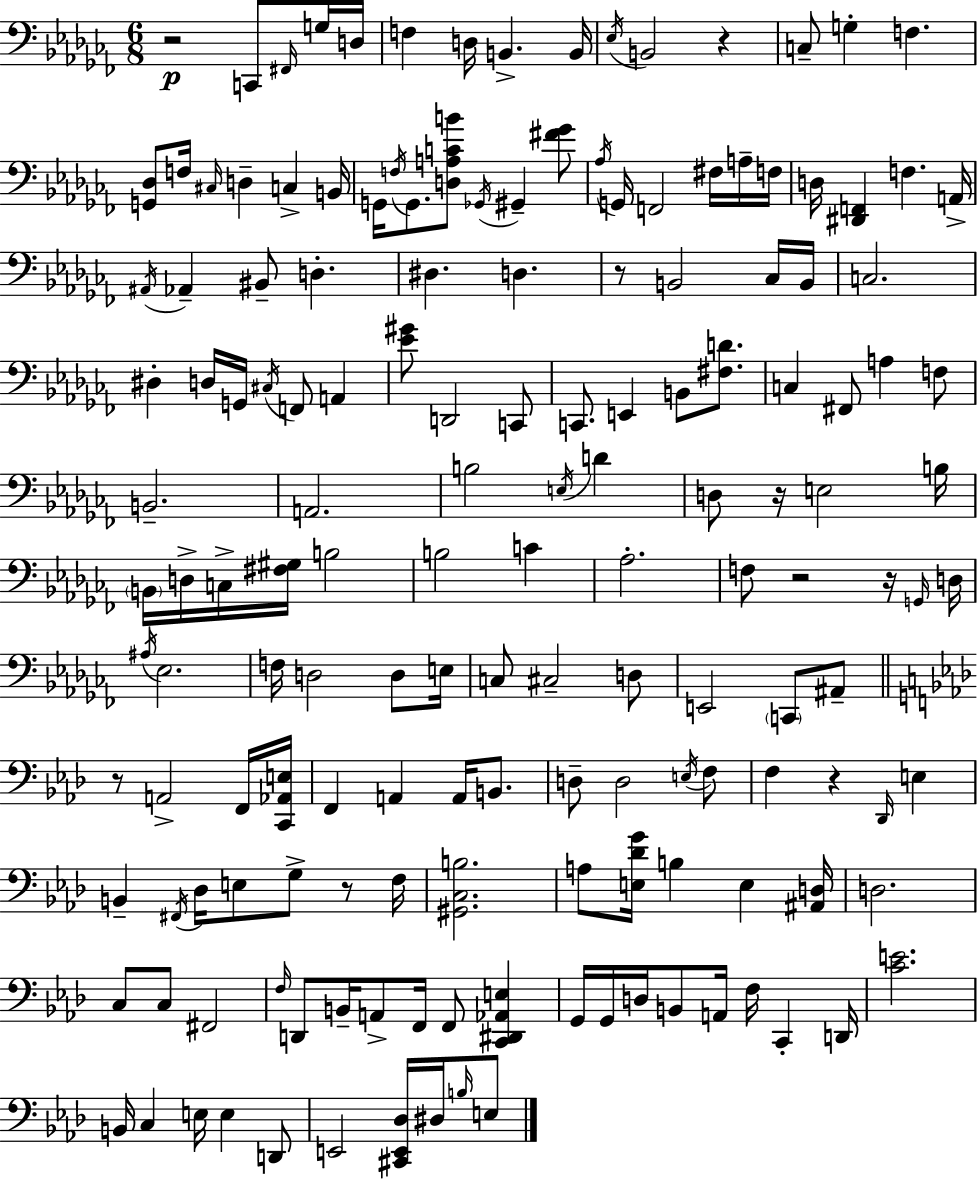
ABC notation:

X:1
T:
M:6/8
L:1/8
K:Abm clef=bass
!p!z4 =C,, {^F,,/2} =G,/2 =D,/2 | =F,2 =D,/2 !accent!=B,,3 =B,,/2 | {/E,/2} =B,,4 z2 | !tenuto!=C, .=G,2 =F,3 |
[=G,,D,] =F,/2 {^C,/2} !tenuto!=D,2 !accent!=C,2 =B,,/2 | =G,,/2 {/=F,/2} =G,,3/2 [=D,=A,=C=B] {/_G,,/2} !tenuto!^G,,2 [^F_G] | {/A,/2} =G,,/2 =F,,4 ^F,/2 !tenuto!=A,/2 =F,/2 | =D,/2 [^D,,=F,,]2 =F,3 !accent!=A,,/2 |
{/^A,,/2} !tenuto!_A,,2 !tenuto!^B,, .=D,3 | ^D,3 =D,3 | z =B,,4 C,/2 =B,,/2 | =C,6 |
.^D,2 =D,/2 =G,,/2 {/^C,/2} =F,, =A,,2 | [E^G] =D,,4 =C,, | =C,,3/2 =E,,2 =B,, [^F,=D]3/2 | =C,2 ^F,, =A,2 =F, |
!tenuto!=B,,6 | =A,,6 | =B,4 {/=E,/2} =D2 | =D, z/2 =E,4 =B,/2 |
=B,,/2 !accent!=D,/2 !accent!=C,/2 [^F,^G,]/2 =B,4 | =B,4 =C2 | .A,6 | =F, z4 z/2 {=G,,/2} =D,/2 |
{/^A,/2} E,6 | =F,/2 =D,4 =D, =E,/2 | =C, !tenuto!^C,4 =D, | =E,,4 =C,, !tenuto!^A,, ||
K:Ab clef=bass
z !accent!=A,,4 F,,/2 [C,,_A,,=E,]/2 | F,,2 =A,,2 =A,,/2 =B,,3/2 | !tenuto!=D, =D,4 {/=E,/2} F, | F,2 z2 {D,,/2} =E,2 |
!tenuto!=B,,2 {/^F,,/2} D,/2 =E, !accent!G, z =F,/2 | [^G,,C,=B,]6 | =A, [=E,DG]/2 =B,2 =E,2 [^A,,=D,]/2 | =D,6 |
C, C, ^F,,4 | {F,/2} =D,, !tenuto!=B,,/2 !accent!=A,, F,,/2 F,, [C,,^D,,_A,,=E,]2 | G,,/2 G,,/2 =D,/2 =B,, =A,,/2 F,/2 .C,,2 =D,,/2 | [C=E]6 |
=B,,/2 C,2 =E,/2 =E,2 =D,, | =E,,4 [^C,,=E,,D,]/2 ^D,/2 {=B,/2} =E, |]